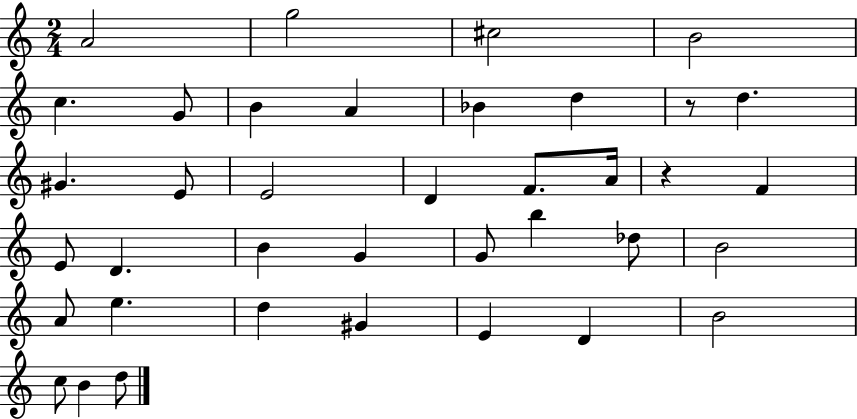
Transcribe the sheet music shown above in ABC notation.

X:1
T:
M:2/4
L:1/8
K:C
A4 | g4 | ^c4 | B4 |
c3 G | B2 A2 | _B2 d2 | z d3 |
^G3 E | E4 | D2 F3/2 A/2 | z2 F2 |
E D3 | B2 G2 | G b2 _d | B4 |
A e3 | d2 ^G2 | E2 D2 | B4 |
c B2 d |]